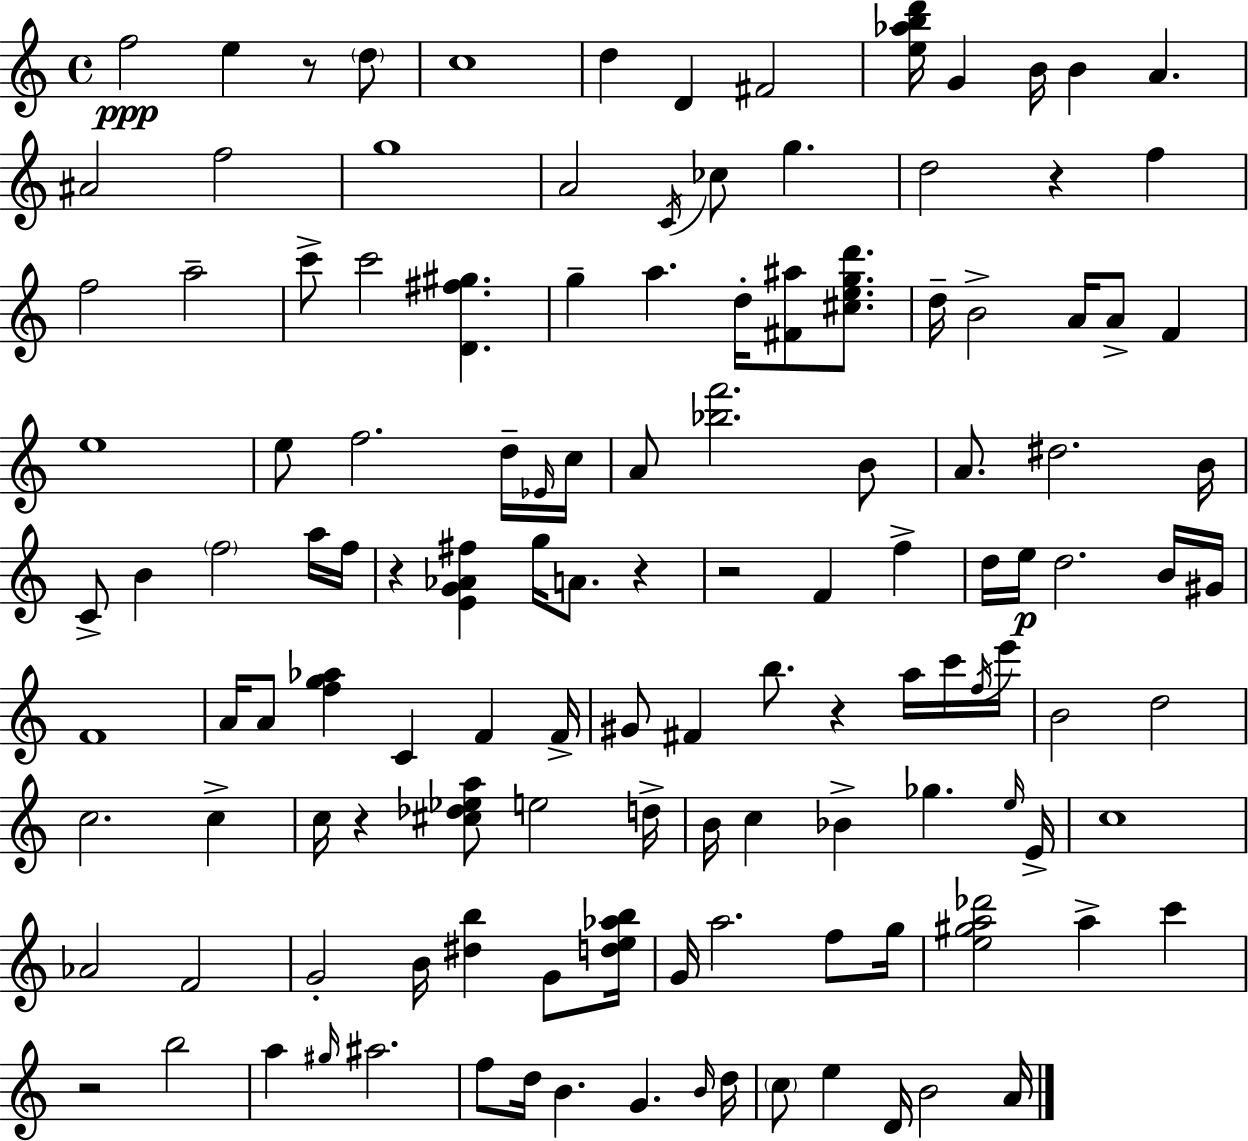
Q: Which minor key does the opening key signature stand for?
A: A minor